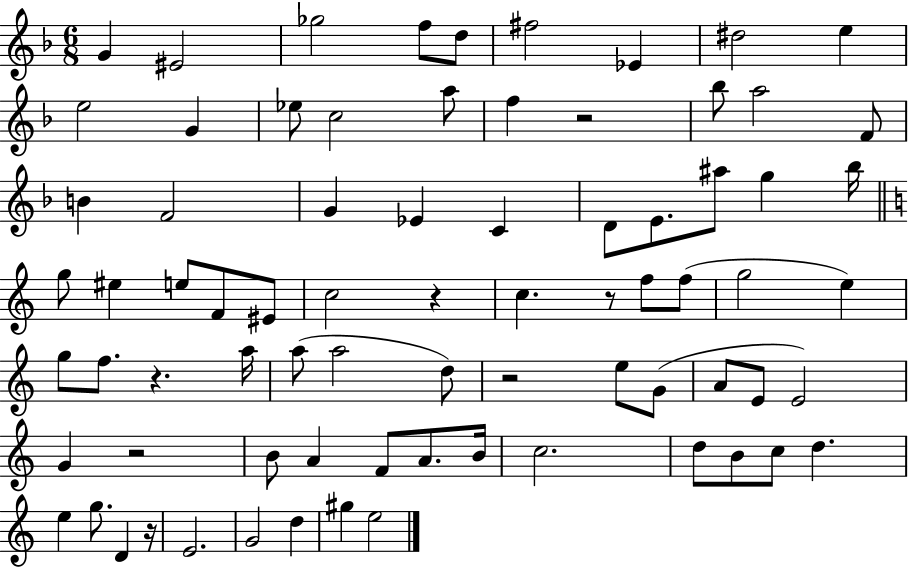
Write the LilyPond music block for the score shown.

{
  \clef treble
  \numericTimeSignature
  \time 6/8
  \key f \major
  g'4 eis'2 | ges''2 f''8 d''8 | fis''2 ees'4 | dis''2 e''4 | \break e''2 g'4 | ees''8 c''2 a''8 | f''4 r2 | bes''8 a''2 f'8 | \break b'4 f'2 | g'4 ees'4 c'4 | d'8 e'8. ais''8 g''4 bes''16 | \bar "||" \break \key a \minor g''8 eis''4 e''8 f'8 eis'8 | c''2 r4 | c''4. r8 f''8 f''8( | g''2 e''4) | \break g''8 f''8. r4. a''16 | a''8( a''2 d''8) | r2 e''8 g'8( | a'8 e'8 e'2) | \break g'4 r2 | b'8 a'4 f'8 a'8. b'16 | c''2. | d''8 b'8 c''8 d''4. | \break e''4 g''8. d'4 r16 | e'2. | g'2 d''4 | gis''4 e''2 | \break \bar "|."
}